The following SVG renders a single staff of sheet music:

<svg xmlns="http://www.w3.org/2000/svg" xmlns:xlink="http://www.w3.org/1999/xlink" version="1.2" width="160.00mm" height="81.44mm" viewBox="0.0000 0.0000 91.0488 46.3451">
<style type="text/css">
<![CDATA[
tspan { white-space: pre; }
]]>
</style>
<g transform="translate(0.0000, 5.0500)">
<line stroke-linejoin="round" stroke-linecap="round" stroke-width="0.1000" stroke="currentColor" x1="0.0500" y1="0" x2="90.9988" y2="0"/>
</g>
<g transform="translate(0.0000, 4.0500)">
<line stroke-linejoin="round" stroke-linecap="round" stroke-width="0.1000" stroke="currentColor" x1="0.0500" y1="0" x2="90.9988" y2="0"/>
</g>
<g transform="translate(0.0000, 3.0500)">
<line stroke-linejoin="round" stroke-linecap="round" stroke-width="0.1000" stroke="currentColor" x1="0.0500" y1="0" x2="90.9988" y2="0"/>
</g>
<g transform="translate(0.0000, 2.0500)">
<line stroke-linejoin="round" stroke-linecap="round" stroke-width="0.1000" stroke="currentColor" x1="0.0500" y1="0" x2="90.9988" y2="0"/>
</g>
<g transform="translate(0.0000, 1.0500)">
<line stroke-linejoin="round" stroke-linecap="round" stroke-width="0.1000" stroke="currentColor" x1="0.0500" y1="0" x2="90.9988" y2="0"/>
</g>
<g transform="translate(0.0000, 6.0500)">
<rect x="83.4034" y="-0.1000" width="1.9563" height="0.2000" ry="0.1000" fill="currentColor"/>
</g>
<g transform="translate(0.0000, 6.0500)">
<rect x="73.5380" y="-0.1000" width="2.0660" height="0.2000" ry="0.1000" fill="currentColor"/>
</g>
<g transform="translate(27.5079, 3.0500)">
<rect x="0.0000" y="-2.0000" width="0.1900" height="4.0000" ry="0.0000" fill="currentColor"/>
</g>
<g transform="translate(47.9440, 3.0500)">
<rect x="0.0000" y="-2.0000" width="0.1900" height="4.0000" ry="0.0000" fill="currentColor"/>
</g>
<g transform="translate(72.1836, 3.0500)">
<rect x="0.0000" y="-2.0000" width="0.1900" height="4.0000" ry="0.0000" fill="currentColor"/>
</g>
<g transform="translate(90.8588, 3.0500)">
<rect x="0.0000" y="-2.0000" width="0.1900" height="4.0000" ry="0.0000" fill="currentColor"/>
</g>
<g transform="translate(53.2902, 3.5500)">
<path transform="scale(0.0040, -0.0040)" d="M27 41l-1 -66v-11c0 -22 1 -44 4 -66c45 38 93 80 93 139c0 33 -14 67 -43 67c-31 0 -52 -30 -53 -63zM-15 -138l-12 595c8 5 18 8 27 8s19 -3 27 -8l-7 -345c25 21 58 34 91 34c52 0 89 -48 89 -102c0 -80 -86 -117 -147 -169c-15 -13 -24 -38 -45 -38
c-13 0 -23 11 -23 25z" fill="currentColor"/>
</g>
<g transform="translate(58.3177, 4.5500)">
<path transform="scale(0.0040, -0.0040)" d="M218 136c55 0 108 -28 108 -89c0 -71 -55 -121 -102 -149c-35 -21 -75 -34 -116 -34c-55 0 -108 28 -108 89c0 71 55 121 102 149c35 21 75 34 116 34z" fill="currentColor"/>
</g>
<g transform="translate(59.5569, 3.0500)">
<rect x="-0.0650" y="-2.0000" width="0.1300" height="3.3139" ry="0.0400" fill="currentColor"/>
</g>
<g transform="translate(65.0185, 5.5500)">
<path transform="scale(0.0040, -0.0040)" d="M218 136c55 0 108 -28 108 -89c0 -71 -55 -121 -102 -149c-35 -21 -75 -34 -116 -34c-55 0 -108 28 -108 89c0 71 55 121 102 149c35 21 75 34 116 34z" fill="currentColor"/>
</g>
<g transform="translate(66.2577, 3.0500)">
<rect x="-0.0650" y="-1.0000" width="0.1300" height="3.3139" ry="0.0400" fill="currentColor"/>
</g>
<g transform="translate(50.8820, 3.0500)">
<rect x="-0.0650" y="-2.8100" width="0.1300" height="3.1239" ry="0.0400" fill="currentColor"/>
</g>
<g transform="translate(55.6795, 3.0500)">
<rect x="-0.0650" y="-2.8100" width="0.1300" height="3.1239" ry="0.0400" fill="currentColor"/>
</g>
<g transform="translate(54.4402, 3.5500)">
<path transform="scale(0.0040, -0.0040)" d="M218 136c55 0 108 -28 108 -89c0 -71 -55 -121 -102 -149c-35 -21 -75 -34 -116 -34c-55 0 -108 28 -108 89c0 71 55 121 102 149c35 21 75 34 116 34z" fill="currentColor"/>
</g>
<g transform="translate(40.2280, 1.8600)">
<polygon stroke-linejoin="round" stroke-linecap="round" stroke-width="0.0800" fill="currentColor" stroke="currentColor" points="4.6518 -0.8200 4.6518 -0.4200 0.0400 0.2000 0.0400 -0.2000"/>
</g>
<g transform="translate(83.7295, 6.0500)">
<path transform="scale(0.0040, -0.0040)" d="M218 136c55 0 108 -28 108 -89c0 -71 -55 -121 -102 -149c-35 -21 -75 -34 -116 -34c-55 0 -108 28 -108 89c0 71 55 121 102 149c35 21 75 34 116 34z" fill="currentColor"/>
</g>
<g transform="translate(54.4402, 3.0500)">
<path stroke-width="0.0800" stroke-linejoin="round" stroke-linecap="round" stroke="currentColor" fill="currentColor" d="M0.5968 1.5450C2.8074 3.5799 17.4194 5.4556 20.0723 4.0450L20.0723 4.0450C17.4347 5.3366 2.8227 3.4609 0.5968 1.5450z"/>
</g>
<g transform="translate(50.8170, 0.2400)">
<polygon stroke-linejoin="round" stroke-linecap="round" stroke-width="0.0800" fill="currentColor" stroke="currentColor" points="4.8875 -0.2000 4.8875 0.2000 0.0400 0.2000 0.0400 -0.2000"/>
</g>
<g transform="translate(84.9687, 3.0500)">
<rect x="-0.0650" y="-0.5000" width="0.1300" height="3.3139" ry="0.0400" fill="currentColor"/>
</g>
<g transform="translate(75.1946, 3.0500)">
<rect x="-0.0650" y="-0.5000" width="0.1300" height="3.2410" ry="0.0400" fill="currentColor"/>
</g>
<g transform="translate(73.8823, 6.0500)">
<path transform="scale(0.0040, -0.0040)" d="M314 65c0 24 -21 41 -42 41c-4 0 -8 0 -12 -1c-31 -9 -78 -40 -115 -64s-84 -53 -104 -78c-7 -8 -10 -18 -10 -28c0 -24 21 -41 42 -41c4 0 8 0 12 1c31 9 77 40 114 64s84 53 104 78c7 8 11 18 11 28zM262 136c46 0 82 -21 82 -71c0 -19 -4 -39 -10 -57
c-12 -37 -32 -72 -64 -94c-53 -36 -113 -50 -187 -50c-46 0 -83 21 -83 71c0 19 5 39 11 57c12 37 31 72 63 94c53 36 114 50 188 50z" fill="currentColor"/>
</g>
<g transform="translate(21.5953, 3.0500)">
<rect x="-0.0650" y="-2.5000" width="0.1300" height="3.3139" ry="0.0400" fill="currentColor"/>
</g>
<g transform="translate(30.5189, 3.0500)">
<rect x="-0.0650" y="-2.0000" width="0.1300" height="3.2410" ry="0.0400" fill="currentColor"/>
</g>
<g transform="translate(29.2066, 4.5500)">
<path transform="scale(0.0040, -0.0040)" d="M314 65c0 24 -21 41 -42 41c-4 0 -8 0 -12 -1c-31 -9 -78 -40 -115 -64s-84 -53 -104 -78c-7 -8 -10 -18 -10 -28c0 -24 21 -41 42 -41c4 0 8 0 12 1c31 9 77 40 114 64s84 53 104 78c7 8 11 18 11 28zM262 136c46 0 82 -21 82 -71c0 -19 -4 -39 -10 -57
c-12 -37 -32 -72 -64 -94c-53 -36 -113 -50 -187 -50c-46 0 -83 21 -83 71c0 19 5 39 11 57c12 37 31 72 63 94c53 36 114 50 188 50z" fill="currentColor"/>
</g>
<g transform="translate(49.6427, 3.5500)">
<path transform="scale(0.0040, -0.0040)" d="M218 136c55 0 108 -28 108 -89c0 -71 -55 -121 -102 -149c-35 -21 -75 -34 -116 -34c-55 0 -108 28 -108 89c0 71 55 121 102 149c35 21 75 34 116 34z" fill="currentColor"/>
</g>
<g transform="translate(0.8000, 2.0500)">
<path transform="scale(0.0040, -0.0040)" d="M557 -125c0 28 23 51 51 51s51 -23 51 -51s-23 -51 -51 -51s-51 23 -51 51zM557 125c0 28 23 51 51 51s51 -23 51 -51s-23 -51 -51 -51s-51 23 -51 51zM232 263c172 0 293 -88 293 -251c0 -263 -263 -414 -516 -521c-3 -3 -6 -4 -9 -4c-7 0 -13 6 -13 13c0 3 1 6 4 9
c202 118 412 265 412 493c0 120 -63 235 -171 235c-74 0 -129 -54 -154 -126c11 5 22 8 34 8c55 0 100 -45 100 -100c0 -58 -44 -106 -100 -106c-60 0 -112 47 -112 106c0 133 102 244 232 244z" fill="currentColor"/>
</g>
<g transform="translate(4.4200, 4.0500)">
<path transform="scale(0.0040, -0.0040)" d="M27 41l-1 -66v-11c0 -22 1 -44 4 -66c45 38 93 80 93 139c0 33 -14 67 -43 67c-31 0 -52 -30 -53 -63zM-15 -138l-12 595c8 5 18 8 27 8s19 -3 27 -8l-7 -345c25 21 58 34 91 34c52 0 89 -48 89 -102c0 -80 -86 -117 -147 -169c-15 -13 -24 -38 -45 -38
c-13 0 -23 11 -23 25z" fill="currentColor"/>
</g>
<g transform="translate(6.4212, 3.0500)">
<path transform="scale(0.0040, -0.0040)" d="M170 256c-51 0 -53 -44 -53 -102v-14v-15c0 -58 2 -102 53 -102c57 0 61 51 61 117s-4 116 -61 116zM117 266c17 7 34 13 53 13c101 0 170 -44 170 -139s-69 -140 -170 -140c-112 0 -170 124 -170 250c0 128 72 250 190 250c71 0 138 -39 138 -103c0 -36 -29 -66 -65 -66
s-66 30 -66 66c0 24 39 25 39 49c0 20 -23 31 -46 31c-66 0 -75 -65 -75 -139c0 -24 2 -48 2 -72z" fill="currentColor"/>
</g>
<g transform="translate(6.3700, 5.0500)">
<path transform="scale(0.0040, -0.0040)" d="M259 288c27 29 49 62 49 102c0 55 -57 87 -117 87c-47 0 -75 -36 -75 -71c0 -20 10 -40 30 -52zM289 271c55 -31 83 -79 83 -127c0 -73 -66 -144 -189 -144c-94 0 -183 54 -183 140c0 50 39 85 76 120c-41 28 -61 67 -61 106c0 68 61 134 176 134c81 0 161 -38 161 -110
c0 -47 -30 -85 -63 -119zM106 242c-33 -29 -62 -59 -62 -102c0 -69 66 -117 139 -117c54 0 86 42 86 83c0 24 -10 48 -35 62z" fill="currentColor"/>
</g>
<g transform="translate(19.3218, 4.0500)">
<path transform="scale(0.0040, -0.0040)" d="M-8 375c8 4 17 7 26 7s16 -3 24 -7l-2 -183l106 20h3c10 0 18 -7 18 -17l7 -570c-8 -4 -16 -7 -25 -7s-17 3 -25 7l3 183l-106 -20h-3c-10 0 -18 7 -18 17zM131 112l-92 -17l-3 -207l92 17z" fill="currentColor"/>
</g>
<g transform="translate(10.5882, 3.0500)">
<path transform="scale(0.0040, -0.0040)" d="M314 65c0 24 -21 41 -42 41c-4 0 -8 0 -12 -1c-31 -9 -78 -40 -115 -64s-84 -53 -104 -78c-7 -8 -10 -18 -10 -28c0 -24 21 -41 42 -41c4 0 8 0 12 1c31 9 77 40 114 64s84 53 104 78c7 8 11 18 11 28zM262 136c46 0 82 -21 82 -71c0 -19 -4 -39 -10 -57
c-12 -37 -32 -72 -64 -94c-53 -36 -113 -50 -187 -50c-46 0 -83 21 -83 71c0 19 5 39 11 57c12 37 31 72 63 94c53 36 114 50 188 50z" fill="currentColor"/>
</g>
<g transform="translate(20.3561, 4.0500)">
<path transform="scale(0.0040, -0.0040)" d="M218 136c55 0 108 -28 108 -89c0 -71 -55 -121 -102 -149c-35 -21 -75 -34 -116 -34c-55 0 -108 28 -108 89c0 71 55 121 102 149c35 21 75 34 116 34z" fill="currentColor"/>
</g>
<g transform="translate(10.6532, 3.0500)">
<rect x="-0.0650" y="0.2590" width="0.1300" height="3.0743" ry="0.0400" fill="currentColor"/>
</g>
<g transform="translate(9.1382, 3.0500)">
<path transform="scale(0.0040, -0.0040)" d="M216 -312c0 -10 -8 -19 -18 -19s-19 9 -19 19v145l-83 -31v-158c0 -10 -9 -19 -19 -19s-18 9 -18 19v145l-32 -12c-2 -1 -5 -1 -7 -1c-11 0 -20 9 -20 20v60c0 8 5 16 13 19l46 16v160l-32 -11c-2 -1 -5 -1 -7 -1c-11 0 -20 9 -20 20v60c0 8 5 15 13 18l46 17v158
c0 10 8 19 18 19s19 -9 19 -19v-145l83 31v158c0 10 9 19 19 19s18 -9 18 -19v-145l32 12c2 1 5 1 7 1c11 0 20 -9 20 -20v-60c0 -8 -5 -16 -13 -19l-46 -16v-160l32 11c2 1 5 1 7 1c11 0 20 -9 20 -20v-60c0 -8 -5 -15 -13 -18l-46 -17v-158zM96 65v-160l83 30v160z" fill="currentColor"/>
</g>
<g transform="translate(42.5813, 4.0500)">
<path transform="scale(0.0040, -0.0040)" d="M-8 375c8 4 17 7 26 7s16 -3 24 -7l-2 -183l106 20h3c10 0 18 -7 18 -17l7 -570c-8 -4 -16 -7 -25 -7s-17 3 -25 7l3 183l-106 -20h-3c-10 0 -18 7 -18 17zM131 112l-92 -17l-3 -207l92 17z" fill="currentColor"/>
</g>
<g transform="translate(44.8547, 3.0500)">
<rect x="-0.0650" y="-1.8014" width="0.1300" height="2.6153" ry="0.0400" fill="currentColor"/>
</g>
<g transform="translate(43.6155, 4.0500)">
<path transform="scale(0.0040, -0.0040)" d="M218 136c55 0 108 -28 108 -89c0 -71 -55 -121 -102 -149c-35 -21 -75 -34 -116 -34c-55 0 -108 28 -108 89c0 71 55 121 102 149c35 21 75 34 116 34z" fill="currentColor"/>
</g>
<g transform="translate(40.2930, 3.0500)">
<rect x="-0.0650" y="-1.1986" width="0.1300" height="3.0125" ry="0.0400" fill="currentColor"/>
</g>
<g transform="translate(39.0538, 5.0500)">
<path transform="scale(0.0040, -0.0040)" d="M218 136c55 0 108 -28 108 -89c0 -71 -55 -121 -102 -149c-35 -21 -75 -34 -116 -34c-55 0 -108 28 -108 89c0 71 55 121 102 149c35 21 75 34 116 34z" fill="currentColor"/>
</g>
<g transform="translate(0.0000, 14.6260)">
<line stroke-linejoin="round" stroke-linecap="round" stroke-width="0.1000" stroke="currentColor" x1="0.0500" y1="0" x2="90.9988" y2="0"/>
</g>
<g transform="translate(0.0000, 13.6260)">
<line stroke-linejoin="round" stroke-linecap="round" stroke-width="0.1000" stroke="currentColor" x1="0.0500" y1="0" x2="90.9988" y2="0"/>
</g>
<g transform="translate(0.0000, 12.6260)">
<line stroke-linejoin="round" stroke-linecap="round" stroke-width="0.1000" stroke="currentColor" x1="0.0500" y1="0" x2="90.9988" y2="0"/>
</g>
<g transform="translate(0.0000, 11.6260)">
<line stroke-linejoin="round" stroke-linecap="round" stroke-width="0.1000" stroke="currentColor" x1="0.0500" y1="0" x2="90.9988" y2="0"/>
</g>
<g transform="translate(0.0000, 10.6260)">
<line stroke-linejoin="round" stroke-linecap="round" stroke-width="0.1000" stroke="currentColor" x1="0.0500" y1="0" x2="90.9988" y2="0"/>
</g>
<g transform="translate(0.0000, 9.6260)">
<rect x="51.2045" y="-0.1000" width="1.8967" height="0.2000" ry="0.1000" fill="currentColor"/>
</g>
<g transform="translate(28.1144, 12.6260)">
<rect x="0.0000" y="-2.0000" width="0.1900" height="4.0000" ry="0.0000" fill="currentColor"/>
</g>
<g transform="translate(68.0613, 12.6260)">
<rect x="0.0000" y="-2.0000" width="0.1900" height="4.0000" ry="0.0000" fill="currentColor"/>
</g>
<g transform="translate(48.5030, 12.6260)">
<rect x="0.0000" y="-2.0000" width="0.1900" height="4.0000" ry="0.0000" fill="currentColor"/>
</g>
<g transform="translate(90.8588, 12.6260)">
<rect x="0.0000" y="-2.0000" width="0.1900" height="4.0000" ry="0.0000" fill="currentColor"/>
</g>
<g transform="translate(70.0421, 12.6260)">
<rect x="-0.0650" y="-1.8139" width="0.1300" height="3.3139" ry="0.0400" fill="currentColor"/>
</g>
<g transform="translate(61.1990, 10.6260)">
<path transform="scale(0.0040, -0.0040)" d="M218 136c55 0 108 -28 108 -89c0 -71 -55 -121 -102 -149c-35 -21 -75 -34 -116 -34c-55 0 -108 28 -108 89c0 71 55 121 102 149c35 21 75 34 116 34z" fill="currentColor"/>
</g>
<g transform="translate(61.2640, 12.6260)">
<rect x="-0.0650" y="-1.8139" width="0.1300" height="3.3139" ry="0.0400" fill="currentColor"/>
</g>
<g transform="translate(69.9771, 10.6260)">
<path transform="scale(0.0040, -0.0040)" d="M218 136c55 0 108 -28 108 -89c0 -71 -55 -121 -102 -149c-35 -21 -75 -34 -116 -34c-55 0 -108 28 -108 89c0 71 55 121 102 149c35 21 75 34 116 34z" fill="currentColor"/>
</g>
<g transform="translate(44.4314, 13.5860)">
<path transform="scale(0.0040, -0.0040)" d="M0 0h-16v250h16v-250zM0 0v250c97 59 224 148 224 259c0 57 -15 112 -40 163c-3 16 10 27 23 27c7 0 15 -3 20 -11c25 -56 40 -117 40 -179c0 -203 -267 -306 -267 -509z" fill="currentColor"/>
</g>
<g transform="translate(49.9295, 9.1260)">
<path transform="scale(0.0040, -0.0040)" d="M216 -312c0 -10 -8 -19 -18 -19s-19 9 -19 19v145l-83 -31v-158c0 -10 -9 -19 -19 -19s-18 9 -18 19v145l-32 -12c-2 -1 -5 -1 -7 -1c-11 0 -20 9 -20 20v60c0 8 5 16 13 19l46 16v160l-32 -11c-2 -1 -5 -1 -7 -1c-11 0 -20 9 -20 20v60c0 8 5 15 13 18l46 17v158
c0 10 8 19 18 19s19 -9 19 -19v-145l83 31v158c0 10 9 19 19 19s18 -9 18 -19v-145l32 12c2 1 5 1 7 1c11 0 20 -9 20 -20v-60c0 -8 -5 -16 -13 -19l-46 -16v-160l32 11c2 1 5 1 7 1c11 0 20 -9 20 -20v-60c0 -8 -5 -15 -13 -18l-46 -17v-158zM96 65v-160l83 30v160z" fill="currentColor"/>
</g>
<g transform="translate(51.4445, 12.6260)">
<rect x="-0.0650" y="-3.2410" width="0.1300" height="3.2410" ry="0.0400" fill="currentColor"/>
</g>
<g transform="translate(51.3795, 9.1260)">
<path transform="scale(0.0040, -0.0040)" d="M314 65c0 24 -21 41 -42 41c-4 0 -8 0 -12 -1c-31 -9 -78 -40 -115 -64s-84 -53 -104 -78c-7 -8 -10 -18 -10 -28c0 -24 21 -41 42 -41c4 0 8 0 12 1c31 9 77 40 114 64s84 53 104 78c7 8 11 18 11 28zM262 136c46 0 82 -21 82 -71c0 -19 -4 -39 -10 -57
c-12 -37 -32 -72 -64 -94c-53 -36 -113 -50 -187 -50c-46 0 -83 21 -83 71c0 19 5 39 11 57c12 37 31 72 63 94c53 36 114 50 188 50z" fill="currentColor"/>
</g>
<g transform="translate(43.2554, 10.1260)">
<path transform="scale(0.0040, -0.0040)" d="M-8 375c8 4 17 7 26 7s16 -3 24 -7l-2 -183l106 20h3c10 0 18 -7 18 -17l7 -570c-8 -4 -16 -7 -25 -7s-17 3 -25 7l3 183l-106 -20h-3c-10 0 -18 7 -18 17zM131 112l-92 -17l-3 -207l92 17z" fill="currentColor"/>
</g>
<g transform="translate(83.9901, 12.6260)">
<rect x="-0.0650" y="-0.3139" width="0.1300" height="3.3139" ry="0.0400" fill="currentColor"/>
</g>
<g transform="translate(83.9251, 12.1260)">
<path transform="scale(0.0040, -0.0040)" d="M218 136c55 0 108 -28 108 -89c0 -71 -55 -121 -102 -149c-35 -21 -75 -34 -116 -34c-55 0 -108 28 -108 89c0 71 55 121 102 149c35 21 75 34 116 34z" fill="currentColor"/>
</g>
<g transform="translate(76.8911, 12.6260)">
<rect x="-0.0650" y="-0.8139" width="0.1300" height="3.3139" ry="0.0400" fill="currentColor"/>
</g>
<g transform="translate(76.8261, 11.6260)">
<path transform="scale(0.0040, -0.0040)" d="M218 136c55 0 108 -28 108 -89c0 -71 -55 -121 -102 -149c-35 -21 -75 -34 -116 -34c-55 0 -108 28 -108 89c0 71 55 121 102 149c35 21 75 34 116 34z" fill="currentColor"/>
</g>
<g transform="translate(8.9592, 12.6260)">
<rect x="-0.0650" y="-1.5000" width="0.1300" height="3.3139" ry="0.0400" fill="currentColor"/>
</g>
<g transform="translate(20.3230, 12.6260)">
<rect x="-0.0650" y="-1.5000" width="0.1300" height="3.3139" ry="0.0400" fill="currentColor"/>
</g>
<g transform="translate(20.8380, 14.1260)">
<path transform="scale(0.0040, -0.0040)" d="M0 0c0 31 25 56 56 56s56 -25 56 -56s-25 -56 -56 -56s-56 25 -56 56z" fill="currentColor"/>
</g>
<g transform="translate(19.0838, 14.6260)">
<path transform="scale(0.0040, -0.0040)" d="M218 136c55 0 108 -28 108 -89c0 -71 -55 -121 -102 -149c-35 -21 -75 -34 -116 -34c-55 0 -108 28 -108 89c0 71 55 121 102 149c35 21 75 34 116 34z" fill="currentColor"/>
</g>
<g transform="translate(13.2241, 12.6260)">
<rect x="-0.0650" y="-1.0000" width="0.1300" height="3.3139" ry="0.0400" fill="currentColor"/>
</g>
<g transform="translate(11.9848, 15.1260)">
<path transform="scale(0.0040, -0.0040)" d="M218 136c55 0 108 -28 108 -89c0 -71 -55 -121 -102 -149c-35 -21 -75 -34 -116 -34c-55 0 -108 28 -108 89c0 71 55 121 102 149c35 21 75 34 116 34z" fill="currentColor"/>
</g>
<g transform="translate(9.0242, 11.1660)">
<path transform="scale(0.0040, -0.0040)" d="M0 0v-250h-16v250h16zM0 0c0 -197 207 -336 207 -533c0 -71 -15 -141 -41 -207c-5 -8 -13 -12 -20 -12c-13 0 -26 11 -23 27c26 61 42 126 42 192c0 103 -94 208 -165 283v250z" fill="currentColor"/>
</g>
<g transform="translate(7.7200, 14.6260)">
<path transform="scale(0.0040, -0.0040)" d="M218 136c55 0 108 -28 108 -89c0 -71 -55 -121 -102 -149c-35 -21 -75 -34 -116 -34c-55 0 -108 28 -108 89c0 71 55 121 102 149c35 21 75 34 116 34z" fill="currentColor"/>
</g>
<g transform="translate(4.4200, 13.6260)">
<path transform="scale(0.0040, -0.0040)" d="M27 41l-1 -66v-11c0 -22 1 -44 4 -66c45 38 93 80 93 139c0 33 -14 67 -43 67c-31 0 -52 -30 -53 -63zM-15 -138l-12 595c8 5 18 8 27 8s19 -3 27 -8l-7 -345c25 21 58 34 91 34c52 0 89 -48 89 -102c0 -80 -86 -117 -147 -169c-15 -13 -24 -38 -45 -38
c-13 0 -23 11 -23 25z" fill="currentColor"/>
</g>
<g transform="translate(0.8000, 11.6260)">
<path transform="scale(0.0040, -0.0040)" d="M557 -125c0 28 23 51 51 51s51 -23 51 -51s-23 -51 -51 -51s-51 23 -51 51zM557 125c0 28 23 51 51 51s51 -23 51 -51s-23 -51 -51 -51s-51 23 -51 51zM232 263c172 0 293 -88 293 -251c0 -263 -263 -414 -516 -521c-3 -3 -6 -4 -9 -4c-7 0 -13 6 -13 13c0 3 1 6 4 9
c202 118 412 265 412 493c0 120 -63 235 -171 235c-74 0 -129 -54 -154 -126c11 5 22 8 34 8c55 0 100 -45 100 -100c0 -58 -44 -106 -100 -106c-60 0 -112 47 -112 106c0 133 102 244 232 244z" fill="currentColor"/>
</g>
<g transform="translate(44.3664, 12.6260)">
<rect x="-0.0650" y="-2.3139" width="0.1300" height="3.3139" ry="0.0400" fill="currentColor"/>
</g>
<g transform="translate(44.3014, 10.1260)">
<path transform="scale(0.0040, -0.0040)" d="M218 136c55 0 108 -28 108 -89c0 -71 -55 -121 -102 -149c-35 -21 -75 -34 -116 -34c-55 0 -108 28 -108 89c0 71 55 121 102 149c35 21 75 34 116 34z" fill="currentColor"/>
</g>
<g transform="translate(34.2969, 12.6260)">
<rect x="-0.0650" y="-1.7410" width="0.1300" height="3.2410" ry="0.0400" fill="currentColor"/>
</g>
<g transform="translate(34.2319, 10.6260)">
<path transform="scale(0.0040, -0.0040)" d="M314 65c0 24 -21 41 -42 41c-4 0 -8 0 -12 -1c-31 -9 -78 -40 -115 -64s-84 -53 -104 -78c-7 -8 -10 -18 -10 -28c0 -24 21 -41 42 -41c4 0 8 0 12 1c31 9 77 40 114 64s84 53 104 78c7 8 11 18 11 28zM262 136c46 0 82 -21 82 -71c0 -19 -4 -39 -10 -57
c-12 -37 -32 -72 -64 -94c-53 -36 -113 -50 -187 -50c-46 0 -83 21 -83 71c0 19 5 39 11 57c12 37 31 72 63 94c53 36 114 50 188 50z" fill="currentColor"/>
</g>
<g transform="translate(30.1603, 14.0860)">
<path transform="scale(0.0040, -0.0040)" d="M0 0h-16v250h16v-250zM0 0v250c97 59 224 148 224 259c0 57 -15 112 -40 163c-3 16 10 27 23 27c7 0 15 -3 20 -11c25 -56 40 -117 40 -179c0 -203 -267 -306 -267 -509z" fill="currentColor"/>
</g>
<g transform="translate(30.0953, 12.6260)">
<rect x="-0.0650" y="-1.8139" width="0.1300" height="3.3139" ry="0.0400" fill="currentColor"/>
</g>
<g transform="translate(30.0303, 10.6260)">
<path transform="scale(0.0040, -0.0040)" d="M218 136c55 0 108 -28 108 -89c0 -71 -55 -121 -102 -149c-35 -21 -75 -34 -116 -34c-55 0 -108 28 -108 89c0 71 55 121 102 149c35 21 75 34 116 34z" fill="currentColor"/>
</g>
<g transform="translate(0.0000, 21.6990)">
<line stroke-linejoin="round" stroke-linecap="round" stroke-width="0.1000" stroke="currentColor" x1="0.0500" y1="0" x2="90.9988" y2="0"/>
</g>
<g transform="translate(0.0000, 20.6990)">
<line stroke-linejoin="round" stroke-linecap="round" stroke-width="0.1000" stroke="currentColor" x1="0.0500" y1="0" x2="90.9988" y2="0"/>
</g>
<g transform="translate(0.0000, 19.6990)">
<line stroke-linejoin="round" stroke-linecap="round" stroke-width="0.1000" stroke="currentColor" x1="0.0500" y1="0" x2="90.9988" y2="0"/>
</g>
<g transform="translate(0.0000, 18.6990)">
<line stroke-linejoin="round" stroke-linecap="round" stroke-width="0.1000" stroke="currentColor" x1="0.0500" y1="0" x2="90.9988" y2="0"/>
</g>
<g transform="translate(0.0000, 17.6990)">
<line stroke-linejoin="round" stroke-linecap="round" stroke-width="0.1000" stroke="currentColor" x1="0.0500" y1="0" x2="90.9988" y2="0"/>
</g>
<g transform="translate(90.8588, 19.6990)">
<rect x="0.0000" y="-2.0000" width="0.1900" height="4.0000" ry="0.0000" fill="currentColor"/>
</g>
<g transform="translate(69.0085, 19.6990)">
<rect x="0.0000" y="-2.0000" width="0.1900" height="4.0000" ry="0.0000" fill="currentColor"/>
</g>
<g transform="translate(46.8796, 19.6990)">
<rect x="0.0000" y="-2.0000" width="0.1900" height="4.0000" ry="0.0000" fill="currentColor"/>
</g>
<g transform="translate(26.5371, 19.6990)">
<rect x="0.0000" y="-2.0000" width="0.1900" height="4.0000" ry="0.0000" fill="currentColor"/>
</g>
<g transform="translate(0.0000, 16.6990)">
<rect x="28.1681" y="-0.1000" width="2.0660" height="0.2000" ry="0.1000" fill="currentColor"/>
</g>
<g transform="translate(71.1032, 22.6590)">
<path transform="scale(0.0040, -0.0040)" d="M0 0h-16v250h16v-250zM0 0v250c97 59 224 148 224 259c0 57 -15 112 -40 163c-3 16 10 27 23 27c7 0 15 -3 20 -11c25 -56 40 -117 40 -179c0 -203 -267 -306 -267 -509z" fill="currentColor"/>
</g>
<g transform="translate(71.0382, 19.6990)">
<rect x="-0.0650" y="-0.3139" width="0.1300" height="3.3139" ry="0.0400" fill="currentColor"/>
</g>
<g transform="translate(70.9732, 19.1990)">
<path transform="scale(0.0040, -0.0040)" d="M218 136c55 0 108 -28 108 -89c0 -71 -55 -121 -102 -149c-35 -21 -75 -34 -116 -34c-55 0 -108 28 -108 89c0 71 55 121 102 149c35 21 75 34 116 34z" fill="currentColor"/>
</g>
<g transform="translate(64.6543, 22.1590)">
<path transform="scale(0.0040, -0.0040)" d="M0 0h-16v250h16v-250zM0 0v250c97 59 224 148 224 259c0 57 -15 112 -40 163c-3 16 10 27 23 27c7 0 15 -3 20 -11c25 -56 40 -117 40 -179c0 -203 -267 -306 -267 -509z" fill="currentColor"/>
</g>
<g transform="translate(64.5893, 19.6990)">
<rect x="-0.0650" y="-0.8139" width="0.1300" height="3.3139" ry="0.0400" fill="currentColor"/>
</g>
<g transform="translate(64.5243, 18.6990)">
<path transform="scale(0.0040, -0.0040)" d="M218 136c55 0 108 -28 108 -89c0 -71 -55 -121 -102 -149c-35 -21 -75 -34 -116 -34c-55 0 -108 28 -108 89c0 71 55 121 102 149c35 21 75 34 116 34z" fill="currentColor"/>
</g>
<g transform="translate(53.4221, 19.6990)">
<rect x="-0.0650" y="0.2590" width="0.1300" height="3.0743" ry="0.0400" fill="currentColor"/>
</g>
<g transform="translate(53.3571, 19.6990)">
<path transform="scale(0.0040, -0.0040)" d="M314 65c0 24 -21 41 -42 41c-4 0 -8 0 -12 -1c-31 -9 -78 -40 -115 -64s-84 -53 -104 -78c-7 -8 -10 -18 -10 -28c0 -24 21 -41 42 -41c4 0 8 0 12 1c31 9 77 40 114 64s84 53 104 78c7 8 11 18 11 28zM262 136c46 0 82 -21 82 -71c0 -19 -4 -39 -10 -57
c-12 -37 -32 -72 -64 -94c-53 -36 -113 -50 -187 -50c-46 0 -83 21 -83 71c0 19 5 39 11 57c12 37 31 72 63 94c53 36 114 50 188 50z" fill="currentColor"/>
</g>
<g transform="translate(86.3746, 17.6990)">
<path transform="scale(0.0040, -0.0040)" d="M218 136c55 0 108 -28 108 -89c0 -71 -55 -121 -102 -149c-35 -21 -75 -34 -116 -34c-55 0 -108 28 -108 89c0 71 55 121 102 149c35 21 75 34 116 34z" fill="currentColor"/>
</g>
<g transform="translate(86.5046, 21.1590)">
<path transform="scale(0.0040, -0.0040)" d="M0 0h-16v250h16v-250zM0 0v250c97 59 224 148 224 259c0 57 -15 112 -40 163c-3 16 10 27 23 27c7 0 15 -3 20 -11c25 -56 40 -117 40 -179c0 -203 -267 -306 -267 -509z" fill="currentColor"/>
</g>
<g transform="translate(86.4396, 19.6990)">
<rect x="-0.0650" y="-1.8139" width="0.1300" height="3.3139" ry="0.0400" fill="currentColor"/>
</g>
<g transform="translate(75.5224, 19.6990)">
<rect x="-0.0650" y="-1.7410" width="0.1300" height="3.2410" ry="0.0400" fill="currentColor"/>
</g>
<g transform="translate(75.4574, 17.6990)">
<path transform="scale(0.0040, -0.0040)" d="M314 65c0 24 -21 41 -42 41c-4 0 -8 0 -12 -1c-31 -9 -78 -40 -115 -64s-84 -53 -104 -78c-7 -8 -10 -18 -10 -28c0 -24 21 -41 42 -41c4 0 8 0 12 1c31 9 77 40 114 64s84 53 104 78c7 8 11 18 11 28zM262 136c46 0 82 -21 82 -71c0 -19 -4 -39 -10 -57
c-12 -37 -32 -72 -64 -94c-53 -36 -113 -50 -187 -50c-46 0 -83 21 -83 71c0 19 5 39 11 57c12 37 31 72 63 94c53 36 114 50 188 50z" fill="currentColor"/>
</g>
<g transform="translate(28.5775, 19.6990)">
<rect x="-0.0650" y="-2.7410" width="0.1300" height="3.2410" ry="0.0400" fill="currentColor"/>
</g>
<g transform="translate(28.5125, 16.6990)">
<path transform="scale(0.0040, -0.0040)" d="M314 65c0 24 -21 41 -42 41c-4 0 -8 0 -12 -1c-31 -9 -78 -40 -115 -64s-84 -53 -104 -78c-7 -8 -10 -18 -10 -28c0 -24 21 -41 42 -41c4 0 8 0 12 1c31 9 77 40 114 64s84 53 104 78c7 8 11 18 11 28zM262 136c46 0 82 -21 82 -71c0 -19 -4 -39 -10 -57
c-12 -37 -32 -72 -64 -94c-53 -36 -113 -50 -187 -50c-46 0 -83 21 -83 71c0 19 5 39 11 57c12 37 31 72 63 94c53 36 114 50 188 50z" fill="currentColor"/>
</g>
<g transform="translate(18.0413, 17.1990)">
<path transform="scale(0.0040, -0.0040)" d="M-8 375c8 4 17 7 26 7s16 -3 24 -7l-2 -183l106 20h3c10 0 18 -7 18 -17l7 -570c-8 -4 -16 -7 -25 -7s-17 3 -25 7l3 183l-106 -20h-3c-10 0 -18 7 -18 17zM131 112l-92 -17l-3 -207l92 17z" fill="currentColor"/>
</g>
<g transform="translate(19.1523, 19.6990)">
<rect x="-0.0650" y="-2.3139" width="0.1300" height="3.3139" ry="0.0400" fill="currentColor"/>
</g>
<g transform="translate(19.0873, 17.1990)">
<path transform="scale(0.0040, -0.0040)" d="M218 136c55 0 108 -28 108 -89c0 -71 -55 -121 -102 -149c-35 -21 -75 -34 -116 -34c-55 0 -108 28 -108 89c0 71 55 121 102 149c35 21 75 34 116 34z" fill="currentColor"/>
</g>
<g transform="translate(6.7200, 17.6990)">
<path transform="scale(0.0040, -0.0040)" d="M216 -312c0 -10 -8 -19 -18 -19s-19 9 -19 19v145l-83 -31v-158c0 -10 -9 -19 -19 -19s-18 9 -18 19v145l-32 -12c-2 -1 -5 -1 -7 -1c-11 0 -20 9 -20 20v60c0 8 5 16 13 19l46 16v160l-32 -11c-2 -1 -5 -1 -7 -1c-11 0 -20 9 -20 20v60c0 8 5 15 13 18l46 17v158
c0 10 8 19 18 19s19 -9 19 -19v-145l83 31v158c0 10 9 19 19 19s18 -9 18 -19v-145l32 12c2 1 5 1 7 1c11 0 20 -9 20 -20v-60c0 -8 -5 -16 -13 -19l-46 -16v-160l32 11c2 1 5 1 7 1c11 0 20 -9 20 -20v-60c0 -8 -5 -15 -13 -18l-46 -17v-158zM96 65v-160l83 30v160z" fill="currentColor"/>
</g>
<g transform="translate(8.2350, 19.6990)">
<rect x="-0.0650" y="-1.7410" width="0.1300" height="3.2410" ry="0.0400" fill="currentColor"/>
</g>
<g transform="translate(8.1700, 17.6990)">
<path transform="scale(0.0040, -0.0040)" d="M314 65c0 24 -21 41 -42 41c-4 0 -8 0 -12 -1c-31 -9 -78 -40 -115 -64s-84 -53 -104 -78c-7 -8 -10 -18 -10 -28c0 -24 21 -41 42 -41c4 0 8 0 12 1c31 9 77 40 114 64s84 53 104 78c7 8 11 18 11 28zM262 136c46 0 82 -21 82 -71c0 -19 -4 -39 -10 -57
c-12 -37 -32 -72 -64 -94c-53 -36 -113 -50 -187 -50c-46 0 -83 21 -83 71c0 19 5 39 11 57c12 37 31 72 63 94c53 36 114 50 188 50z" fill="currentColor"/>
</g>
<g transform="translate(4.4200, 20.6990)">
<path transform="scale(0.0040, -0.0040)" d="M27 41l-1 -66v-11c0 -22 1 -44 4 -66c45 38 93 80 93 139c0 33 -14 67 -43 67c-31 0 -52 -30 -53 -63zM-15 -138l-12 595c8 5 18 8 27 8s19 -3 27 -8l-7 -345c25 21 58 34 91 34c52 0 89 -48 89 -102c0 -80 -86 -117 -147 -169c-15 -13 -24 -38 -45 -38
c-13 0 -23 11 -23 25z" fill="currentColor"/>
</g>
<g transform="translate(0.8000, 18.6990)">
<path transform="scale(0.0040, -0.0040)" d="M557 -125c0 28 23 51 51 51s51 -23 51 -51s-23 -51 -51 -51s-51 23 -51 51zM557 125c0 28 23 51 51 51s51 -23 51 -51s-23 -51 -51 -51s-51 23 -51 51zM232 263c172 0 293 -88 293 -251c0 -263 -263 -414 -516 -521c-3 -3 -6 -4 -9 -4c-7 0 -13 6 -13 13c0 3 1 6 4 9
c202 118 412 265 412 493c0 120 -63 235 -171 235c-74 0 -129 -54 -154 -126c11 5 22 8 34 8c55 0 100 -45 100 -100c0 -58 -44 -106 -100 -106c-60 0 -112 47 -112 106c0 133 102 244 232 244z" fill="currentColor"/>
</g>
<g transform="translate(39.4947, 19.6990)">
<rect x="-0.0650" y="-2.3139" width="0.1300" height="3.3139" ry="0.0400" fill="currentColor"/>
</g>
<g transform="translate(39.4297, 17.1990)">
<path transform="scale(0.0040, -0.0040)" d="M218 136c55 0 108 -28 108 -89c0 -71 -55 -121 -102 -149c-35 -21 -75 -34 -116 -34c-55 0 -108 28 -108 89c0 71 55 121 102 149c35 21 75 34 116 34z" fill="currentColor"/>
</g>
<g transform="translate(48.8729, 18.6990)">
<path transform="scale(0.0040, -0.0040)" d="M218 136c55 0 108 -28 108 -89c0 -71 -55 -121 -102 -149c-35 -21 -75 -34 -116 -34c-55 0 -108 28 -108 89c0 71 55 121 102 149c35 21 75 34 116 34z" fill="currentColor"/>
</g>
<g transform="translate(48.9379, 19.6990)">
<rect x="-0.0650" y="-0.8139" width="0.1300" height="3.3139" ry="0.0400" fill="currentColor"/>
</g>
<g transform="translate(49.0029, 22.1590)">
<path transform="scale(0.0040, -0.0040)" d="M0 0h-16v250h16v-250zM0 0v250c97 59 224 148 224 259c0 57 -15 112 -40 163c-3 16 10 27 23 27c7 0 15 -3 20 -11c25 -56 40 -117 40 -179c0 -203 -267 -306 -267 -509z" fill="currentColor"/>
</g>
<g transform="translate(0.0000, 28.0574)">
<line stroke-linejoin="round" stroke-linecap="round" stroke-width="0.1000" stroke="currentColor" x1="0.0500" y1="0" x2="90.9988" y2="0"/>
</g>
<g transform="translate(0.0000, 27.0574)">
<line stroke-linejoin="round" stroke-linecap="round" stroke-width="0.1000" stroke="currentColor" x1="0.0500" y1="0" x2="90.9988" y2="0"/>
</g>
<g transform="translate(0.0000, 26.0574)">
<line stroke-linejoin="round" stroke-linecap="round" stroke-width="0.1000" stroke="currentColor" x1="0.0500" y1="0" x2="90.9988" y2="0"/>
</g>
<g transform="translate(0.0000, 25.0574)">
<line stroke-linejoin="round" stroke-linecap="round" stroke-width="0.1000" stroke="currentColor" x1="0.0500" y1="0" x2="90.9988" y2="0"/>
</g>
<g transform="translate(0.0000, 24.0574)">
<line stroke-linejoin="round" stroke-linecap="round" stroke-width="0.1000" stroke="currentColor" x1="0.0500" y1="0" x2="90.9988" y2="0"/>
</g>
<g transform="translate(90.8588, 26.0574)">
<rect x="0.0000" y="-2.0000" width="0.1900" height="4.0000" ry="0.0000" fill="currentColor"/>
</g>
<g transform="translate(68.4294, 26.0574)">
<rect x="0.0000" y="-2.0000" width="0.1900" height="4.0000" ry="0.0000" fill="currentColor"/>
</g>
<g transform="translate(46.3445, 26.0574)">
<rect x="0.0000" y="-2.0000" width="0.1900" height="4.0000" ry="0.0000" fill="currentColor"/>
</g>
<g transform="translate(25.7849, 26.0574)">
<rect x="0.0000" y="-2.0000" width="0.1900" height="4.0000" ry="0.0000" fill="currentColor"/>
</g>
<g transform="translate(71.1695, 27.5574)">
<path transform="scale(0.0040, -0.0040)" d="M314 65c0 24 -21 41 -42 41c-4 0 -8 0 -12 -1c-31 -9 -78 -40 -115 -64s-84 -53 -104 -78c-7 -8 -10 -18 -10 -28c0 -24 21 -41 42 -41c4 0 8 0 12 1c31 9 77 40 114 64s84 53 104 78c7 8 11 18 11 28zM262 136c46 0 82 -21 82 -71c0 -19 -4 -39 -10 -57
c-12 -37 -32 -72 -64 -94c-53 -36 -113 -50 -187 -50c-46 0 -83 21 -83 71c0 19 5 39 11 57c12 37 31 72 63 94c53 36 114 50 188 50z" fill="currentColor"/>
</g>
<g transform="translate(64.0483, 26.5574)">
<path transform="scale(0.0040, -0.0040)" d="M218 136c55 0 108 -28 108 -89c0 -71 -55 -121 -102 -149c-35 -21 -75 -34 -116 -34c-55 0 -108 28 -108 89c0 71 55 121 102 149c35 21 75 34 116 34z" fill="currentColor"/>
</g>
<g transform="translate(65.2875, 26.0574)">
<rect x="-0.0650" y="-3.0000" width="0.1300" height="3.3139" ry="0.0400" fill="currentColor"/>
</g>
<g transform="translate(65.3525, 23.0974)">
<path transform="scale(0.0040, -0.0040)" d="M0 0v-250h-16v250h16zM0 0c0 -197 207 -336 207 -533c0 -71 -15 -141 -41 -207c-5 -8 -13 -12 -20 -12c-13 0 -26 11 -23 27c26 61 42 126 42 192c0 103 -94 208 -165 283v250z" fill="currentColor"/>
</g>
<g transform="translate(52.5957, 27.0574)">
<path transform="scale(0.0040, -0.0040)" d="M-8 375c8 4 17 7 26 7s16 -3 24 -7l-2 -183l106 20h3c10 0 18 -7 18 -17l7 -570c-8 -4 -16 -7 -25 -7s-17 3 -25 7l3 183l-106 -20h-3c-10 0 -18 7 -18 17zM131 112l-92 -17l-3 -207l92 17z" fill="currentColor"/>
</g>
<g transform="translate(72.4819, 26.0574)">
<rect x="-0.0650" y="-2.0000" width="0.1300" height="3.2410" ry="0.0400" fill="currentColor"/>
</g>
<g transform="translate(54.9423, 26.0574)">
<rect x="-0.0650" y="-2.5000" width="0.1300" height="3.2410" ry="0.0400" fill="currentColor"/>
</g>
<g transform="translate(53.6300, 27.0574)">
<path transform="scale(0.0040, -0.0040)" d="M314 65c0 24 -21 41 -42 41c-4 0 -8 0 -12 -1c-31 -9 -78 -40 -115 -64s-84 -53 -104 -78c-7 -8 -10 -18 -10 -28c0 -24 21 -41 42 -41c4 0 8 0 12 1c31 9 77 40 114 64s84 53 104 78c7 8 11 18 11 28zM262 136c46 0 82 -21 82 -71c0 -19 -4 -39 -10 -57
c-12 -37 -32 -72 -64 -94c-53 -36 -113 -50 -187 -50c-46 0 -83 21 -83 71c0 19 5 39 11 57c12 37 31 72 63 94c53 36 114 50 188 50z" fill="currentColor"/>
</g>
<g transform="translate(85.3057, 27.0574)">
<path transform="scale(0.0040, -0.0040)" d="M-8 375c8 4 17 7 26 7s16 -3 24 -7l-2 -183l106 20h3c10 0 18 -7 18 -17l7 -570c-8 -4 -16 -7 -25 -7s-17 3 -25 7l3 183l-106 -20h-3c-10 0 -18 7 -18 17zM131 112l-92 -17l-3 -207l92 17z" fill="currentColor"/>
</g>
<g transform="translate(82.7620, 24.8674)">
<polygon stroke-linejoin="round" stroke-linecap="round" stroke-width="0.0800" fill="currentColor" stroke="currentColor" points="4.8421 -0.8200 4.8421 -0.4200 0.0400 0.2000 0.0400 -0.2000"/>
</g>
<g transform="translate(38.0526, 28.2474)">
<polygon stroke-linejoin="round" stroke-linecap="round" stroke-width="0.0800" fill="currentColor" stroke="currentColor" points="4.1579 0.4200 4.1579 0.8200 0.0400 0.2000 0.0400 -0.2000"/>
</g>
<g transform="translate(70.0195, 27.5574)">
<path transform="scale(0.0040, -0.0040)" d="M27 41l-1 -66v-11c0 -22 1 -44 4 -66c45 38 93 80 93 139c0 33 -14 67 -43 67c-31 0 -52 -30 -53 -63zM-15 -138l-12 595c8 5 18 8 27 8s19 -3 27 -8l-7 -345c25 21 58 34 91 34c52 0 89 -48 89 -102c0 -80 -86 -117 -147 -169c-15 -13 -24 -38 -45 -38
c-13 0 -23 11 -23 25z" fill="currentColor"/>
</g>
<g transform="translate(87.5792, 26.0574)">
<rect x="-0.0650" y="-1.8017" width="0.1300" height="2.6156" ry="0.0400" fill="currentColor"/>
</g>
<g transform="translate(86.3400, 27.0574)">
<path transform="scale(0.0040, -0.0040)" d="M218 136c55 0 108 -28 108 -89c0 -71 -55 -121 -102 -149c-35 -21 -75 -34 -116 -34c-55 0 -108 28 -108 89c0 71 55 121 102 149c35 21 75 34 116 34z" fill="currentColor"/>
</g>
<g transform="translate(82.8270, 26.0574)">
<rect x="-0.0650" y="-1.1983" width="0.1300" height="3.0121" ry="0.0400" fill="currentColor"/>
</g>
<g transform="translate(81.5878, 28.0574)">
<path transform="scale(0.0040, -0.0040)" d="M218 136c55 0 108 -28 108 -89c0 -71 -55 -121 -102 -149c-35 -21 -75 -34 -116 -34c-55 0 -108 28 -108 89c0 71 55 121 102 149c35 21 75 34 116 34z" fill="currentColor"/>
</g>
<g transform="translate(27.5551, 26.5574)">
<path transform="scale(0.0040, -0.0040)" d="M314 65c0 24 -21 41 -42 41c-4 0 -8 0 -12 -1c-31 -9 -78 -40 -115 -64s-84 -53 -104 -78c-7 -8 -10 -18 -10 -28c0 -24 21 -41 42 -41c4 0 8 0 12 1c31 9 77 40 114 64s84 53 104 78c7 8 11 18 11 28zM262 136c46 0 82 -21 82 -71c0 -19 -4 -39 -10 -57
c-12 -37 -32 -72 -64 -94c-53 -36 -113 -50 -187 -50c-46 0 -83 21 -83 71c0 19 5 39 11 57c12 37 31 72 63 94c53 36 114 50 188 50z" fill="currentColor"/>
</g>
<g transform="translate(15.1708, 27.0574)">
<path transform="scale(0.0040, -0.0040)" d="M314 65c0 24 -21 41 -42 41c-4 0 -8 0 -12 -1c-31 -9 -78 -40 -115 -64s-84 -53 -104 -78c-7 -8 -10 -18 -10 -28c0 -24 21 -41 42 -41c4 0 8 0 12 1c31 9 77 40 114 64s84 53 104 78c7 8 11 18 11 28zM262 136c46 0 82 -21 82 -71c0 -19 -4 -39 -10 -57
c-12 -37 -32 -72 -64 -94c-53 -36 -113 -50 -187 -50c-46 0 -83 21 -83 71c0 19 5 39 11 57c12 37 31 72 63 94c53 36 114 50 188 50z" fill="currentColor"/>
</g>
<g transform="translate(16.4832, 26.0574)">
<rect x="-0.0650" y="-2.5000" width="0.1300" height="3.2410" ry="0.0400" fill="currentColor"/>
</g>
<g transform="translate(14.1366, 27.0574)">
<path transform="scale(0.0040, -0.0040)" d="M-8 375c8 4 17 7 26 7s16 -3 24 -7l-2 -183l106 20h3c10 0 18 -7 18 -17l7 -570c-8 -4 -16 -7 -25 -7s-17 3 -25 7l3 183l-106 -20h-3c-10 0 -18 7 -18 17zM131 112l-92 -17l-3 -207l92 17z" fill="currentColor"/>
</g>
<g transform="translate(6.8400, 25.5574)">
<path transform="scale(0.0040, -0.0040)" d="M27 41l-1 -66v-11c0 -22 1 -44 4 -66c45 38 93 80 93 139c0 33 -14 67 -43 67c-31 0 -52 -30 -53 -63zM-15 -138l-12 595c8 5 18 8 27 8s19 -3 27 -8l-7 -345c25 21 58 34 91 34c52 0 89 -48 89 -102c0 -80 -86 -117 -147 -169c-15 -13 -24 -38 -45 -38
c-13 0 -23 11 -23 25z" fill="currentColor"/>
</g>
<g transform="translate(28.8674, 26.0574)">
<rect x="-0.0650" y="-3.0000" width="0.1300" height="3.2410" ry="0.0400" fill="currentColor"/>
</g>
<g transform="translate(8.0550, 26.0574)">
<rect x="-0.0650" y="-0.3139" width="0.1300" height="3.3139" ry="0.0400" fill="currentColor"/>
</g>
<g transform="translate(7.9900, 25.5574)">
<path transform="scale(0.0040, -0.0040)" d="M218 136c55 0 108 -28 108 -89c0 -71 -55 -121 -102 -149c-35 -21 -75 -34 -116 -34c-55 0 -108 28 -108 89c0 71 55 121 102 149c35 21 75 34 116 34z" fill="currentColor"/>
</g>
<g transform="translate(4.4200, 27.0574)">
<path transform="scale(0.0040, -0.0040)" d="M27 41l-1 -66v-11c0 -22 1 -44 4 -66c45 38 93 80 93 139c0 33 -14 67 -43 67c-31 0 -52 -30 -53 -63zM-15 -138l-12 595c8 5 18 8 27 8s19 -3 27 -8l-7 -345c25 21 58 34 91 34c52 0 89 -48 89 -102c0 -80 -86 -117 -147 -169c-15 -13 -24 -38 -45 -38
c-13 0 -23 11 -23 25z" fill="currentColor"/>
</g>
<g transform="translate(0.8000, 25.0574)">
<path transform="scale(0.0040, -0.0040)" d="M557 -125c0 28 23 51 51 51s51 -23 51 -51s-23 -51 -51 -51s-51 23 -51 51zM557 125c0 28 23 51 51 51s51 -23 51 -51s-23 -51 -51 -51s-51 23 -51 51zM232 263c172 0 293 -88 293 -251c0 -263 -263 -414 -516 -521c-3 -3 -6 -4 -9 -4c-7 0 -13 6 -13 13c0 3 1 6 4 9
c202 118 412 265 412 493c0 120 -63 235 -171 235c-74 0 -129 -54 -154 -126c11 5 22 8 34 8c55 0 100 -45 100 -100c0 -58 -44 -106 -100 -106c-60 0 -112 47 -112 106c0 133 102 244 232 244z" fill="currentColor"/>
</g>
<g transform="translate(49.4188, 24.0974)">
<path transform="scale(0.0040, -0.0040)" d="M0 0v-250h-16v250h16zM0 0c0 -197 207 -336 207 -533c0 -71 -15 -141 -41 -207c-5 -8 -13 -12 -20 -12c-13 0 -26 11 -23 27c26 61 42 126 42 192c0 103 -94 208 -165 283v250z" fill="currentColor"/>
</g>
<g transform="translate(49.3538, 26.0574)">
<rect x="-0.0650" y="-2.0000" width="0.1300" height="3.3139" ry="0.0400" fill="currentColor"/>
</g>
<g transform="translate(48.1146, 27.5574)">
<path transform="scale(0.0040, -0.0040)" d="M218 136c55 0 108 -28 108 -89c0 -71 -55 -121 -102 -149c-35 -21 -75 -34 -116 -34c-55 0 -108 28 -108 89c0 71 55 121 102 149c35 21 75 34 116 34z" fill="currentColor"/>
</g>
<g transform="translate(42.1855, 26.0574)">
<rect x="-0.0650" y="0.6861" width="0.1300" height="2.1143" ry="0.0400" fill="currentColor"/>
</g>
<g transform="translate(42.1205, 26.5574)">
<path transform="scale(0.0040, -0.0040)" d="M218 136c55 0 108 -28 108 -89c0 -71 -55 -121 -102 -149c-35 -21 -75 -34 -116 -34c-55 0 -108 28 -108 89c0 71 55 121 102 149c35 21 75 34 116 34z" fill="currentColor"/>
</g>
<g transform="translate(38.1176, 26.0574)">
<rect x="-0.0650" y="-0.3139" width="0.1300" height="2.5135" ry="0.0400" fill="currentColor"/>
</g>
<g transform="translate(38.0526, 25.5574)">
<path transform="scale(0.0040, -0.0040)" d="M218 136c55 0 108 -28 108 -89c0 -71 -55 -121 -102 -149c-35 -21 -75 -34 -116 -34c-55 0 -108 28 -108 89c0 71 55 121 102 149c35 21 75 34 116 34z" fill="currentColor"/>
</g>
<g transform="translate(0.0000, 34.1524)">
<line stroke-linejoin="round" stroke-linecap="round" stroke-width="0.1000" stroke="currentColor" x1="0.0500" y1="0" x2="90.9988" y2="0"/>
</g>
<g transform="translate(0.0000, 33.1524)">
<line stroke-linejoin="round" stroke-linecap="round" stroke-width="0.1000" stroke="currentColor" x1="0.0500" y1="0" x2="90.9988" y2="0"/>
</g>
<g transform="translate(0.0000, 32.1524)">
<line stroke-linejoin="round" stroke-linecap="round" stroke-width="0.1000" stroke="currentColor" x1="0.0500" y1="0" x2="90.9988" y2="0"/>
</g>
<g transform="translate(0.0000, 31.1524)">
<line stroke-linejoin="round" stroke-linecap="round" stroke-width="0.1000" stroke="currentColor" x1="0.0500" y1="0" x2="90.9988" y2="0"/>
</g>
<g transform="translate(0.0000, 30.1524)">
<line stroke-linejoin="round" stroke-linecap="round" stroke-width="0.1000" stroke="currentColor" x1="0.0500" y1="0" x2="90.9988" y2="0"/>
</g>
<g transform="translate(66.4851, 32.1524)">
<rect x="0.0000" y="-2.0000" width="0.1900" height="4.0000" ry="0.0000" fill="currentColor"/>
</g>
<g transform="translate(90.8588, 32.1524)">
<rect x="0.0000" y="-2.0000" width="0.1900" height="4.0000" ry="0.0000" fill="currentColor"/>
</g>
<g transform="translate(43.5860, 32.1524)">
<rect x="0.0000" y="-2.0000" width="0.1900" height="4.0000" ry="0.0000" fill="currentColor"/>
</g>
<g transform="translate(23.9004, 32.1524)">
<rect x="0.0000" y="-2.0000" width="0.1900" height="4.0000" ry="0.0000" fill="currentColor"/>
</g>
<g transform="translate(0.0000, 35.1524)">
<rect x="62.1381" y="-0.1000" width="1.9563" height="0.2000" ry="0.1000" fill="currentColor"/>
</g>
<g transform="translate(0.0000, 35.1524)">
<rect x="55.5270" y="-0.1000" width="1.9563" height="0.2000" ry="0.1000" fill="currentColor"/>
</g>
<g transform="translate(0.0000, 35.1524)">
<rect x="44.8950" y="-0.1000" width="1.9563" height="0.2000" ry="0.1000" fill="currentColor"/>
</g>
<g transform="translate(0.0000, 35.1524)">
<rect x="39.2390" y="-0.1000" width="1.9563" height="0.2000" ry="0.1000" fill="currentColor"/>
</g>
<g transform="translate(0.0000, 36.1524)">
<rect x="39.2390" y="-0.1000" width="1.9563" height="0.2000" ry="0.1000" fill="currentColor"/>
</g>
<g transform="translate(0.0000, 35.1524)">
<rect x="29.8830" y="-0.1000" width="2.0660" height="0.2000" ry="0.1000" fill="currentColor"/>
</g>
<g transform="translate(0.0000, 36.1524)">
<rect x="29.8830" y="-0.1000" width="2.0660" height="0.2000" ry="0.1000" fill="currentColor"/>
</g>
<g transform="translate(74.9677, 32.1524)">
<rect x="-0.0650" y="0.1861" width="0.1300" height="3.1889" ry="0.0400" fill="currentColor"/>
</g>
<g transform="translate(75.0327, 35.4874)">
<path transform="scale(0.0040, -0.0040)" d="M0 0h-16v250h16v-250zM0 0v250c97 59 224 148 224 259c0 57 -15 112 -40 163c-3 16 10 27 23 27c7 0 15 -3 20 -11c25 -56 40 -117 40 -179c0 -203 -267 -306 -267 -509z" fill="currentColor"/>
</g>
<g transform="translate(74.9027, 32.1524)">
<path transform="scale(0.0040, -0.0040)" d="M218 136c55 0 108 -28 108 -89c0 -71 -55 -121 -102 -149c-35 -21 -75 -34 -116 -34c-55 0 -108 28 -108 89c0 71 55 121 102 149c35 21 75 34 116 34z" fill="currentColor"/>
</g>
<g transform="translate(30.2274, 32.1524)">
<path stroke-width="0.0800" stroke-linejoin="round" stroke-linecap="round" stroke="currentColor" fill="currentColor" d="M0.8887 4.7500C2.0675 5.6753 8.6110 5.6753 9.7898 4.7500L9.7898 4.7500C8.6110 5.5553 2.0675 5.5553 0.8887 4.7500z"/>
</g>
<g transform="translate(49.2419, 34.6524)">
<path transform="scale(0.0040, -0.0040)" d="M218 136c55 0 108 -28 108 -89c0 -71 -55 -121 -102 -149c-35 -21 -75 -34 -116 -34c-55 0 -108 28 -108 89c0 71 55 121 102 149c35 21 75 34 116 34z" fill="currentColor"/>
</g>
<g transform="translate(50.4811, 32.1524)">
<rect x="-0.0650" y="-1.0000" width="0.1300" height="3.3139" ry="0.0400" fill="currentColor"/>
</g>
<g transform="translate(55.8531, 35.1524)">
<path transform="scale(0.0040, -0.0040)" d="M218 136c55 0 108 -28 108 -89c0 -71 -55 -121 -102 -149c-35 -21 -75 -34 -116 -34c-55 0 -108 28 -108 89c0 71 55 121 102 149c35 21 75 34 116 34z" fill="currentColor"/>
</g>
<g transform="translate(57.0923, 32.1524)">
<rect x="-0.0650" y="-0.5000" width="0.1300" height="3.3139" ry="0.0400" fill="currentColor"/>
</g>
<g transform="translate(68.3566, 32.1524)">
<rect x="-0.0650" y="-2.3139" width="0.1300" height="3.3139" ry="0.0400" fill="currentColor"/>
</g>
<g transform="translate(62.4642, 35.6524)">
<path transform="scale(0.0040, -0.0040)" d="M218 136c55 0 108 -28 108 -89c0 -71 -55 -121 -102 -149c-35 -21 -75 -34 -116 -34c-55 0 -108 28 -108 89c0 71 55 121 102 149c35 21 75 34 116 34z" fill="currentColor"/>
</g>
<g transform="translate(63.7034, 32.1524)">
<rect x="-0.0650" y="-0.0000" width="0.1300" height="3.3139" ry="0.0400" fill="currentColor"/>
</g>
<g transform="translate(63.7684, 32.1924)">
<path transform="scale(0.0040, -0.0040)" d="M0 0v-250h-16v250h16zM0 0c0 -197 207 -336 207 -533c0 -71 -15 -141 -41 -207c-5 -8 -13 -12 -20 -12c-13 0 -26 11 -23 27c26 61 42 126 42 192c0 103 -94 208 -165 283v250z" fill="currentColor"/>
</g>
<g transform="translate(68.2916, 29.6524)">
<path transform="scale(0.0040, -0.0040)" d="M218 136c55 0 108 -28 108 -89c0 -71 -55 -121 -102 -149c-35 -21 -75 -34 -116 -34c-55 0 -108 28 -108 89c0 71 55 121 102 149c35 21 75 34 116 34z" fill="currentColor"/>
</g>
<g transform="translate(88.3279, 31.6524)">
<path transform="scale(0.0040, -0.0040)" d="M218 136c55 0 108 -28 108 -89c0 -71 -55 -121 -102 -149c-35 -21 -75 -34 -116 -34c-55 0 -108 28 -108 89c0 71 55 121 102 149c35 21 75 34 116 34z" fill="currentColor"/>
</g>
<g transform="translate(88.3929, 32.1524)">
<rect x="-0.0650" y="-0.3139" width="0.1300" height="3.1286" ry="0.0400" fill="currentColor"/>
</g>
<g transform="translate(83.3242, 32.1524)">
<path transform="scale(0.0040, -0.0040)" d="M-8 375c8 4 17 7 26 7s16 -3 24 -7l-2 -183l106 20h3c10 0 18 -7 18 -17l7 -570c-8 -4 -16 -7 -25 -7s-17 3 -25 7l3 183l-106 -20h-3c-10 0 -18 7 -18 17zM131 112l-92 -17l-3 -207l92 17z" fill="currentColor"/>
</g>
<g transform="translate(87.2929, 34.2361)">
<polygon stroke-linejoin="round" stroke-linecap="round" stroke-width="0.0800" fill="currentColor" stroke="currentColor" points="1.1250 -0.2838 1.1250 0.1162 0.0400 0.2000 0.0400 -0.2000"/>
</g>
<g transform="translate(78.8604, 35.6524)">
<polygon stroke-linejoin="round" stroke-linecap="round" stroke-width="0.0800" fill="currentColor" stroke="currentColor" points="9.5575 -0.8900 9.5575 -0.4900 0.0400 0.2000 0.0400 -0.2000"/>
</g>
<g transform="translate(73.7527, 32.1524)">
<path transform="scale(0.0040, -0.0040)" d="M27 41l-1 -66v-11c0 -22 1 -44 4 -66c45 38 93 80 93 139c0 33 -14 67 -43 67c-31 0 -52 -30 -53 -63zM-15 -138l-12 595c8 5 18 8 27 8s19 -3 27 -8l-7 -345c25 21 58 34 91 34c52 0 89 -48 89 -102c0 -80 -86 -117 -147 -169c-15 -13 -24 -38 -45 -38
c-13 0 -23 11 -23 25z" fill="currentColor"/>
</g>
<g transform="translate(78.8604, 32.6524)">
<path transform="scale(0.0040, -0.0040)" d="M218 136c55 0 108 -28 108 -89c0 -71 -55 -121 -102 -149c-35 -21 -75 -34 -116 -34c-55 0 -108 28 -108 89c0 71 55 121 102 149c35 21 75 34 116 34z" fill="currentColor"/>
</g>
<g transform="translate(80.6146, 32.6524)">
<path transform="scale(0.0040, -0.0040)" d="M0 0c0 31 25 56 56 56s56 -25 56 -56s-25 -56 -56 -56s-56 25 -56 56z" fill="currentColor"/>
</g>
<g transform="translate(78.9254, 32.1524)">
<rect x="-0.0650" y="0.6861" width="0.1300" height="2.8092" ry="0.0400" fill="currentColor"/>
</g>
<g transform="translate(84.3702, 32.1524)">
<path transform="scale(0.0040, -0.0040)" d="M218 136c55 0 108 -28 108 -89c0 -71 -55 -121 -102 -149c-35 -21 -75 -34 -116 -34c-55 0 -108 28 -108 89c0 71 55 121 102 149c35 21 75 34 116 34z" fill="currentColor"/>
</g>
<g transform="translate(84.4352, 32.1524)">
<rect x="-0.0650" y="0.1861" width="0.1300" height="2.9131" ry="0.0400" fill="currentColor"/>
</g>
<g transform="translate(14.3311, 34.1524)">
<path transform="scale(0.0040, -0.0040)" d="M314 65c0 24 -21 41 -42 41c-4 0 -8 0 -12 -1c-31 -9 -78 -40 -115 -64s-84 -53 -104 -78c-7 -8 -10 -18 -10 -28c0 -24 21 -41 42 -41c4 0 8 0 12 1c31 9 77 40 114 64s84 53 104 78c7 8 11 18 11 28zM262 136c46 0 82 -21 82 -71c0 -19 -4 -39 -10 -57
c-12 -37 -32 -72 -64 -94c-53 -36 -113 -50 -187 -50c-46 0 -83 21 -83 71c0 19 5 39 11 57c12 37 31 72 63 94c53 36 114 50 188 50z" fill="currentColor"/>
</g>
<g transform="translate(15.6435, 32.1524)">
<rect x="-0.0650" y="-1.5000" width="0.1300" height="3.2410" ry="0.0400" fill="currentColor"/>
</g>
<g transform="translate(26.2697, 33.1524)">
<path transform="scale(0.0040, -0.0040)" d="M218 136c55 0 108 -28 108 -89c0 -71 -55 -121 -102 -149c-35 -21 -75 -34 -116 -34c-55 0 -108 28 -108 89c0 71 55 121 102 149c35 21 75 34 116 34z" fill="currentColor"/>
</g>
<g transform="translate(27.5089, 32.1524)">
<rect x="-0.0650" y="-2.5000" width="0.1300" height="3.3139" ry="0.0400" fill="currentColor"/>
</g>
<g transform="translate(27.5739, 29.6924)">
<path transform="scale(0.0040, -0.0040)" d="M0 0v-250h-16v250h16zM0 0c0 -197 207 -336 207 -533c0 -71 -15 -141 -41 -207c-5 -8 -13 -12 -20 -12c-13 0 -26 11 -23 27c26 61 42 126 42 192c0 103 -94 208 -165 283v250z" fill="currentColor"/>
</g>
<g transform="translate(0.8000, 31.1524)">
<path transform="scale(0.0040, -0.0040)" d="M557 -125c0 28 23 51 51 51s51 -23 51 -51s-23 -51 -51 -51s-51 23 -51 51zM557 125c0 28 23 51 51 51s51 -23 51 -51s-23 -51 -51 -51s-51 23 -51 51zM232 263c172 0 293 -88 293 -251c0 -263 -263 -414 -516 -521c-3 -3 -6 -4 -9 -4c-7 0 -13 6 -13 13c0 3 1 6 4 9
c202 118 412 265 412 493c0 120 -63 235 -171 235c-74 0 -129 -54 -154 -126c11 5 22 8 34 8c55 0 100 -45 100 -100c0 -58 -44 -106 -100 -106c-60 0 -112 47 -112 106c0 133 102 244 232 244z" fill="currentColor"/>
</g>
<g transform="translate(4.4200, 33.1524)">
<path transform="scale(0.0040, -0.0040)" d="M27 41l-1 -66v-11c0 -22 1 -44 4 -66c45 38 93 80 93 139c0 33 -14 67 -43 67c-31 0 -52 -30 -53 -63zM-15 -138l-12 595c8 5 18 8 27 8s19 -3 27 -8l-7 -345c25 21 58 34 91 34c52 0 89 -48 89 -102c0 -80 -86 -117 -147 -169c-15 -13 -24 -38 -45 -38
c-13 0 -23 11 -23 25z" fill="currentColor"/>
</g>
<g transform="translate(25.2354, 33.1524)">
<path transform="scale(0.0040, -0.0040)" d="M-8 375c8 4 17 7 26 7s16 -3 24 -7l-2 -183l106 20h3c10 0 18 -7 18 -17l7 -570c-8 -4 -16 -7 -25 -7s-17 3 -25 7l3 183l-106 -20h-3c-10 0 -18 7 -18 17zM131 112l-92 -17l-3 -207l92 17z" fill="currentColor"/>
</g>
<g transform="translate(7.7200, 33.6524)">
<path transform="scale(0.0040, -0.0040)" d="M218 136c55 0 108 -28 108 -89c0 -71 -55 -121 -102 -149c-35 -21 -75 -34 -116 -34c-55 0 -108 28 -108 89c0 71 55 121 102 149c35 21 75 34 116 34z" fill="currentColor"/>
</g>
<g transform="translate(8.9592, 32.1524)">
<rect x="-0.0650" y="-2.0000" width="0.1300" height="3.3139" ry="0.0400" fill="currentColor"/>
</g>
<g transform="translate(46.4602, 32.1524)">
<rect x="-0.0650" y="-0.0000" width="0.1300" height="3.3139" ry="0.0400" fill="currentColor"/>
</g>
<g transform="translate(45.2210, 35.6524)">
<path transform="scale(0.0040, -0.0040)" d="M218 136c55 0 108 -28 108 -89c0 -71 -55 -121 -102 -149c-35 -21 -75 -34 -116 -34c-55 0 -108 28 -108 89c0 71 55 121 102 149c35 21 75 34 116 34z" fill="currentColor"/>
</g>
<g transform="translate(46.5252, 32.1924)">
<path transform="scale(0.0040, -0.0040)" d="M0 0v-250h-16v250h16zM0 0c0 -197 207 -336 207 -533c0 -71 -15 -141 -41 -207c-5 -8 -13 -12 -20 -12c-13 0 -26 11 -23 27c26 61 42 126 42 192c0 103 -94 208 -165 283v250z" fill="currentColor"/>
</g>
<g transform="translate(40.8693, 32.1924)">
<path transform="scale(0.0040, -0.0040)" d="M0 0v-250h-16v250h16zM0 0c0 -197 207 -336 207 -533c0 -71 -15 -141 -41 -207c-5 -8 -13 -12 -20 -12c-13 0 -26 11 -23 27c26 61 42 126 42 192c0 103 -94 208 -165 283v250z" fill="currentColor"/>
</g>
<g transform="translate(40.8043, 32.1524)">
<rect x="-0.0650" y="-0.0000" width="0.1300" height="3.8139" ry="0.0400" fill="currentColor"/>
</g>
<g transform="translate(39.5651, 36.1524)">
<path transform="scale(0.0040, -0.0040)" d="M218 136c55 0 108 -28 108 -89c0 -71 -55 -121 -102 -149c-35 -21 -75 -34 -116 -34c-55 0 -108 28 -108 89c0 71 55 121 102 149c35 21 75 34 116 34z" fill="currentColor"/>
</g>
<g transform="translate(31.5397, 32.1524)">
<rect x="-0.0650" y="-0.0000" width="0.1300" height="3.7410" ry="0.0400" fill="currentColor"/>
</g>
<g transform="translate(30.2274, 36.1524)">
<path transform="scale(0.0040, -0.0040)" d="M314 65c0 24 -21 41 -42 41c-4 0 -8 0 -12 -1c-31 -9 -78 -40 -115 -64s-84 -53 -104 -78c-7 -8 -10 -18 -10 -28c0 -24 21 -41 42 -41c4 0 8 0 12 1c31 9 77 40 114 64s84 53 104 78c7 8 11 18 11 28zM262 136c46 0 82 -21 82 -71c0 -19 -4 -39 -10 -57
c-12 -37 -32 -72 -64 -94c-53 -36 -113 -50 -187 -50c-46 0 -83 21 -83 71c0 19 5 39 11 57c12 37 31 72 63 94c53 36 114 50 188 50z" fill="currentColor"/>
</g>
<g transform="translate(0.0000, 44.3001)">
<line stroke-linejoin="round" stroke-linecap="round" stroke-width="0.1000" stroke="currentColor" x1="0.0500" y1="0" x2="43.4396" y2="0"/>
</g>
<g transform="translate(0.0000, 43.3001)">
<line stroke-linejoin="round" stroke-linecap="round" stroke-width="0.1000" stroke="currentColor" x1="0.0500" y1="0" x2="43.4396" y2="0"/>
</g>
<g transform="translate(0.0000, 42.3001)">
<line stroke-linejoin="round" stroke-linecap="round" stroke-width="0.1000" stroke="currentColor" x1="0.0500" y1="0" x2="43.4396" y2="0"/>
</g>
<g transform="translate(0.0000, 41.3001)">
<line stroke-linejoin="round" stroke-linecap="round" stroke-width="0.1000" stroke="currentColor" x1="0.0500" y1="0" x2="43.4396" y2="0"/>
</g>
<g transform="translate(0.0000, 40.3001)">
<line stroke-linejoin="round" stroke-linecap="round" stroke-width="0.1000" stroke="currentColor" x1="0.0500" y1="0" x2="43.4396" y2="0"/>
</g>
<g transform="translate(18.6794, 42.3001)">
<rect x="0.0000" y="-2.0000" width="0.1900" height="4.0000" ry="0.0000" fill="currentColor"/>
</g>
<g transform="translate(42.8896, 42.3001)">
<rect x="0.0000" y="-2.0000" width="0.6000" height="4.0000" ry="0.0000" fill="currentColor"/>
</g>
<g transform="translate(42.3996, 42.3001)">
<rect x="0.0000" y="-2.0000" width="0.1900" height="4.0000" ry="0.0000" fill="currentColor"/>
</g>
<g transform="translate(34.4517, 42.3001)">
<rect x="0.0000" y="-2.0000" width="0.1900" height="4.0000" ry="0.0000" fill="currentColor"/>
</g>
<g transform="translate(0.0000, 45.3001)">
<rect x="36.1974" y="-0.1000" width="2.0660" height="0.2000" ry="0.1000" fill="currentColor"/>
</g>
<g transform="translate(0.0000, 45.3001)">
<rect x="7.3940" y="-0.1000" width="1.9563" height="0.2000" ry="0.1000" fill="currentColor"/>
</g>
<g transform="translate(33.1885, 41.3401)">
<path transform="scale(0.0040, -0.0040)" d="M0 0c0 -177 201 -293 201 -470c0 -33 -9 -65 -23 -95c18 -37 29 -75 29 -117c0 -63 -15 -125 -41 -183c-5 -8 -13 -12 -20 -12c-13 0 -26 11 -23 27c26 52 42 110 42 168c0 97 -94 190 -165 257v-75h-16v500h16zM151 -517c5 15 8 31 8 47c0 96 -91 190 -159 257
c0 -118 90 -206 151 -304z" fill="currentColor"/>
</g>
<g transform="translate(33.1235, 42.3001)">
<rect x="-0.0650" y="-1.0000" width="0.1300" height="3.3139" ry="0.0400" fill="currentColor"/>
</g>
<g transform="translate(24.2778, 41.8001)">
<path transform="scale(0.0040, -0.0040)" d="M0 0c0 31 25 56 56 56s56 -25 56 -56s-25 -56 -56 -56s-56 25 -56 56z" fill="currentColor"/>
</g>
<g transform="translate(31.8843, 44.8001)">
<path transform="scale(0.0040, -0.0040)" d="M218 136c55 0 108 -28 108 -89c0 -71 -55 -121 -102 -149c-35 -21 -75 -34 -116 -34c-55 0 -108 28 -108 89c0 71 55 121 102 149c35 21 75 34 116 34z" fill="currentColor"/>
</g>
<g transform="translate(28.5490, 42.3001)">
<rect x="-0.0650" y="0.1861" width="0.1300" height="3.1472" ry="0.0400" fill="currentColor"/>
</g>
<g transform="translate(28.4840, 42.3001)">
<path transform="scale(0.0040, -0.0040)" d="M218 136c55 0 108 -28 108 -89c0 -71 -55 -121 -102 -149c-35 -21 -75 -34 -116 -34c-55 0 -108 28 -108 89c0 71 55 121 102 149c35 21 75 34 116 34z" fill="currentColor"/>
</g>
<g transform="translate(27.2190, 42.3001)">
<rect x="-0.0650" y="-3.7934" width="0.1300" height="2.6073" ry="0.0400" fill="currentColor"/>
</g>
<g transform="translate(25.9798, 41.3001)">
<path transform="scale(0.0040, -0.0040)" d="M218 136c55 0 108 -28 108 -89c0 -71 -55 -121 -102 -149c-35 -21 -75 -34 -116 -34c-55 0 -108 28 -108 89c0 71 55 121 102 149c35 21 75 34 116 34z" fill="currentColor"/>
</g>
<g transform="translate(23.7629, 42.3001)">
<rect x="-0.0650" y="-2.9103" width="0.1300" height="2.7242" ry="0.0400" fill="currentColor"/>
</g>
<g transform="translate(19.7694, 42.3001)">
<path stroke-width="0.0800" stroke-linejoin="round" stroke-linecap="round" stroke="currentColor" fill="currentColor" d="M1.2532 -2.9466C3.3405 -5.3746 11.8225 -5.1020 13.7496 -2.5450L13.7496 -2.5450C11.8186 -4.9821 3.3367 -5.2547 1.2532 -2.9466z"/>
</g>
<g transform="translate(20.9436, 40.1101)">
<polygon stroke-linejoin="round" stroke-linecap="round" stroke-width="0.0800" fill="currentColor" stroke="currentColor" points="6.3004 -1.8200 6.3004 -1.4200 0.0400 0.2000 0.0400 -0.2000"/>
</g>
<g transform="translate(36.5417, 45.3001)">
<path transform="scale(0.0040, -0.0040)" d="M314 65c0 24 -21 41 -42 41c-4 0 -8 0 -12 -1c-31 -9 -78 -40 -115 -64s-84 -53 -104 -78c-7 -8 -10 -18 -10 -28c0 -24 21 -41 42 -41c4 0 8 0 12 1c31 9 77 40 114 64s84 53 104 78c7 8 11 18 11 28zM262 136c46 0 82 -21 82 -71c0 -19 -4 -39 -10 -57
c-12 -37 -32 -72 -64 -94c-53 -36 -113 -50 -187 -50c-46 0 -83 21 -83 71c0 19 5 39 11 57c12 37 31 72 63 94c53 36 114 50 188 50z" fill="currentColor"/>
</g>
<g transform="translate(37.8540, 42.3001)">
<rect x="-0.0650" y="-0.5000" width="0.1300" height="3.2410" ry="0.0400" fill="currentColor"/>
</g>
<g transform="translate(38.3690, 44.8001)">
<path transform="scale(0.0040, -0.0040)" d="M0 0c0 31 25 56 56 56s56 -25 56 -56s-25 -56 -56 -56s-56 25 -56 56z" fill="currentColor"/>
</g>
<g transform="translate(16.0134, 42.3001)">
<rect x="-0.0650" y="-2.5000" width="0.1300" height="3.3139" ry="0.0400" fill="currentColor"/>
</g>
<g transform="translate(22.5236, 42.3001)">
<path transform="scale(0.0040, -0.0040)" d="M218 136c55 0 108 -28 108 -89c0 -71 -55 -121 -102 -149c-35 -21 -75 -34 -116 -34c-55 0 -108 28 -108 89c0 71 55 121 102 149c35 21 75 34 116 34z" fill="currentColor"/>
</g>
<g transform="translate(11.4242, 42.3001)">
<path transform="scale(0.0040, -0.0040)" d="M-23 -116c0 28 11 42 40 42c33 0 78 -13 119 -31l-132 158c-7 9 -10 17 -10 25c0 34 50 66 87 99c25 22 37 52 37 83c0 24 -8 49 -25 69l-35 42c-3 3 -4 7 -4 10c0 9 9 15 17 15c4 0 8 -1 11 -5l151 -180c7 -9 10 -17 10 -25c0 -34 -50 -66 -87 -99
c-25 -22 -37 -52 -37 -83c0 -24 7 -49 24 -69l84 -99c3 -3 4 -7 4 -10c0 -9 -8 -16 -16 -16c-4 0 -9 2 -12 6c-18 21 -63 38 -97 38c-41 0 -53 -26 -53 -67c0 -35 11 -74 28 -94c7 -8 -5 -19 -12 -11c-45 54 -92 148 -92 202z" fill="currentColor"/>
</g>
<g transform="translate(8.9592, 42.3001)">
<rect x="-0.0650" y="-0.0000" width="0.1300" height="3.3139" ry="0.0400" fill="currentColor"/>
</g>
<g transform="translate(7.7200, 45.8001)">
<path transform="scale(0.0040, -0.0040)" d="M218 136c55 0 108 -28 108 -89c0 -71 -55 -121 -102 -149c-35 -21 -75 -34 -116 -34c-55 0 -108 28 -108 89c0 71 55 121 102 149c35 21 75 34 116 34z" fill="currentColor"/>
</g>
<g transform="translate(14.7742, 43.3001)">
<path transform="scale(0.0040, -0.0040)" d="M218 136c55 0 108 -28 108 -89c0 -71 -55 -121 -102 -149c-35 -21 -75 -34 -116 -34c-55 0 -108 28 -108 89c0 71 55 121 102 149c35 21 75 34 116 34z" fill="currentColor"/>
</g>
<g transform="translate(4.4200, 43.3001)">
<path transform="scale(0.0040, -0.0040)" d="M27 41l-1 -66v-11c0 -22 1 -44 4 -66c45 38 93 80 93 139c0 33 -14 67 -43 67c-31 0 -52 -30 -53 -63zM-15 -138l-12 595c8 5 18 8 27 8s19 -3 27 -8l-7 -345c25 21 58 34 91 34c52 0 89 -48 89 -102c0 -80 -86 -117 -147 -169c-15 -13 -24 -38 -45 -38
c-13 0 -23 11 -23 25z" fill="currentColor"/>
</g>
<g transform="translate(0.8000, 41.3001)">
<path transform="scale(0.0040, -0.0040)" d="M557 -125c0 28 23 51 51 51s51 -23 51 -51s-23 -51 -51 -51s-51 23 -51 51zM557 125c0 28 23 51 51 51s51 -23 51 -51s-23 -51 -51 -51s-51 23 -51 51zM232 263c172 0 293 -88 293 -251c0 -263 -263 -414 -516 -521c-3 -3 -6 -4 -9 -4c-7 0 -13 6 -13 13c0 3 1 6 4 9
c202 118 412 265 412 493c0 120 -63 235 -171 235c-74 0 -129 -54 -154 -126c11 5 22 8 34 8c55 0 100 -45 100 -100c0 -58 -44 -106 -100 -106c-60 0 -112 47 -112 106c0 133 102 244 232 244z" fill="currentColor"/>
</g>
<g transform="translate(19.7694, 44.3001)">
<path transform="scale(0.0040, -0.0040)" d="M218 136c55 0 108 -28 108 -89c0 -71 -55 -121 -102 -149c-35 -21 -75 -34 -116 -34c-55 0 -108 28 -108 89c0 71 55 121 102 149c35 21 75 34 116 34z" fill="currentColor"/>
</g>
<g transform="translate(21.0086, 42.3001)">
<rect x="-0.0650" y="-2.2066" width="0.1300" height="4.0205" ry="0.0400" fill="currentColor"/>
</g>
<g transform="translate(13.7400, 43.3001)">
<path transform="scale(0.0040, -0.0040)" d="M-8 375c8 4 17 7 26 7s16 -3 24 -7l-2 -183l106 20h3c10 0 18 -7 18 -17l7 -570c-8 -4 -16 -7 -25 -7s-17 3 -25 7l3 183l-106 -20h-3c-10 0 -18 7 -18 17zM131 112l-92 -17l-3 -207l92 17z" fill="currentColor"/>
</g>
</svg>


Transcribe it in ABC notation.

X:1
T:
M:6/8
L:1/8
K:F clef=bass
^D,4 =B,,2 | A,,4 G,, =B,, | C, (_C, A,,2 F,,2 | E,,4) E,,2 |
G,, F,,2 G,,3 | A, A,4 =B, | ^D4 A,2 | A,2 F,2 E,2 |
^A,4 =B,2 | C4 B,2 | F, D,4 F, | E, A,4 A, |
_E,2 =B,,4 | C,4 E, C, | A,, =B,,4 C, | _A,,4 G,, =B,, |
A,,2 G,,4 | =B,, C,,4- C,, | D,, F,,2 E,,2 D,, | B,2 _D, C,3/2 =D, E,/2 |
D,,2 z2 =B,,2 | (G,, D,3/2 F, D,2 F,,/2) | E,,6 |]